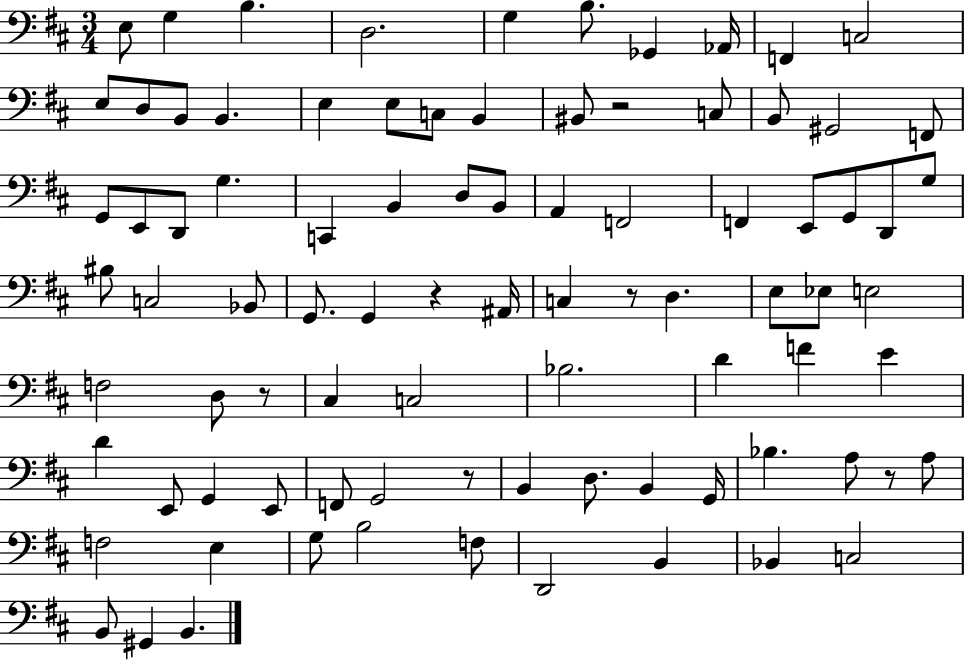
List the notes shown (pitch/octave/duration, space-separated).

E3/e G3/q B3/q. D3/h. G3/q B3/e. Gb2/q Ab2/s F2/q C3/h E3/e D3/e B2/e B2/q. E3/q E3/e C3/e B2/q B#2/e R/h C3/e B2/e G#2/h F2/e G2/e E2/e D2/e G3/q. C2/q B2/q D3/e B2/e A2/q F2/h F2/q E2/e G2/e D2/e G3/e B#3/e C3/h Bb2/e G2/e. G2/q R/q A#2/s C3/q R/e D3/q. E3/e Eb3/e E3/h F3/h D3/e R/e C#3/q C3/h Bb3/h. D4/q F4/q E4/q D4/q E2/e G2/q E2/e F2/e G2/h R/e B2/q D3/e. B2/q G2/s Bb3/q. A3/e R/e A3/e F3/h E3/q G3/e B3/h F3/e D2/h B2/q Bb2/q C3/h B2/e G#2/q B2/q.